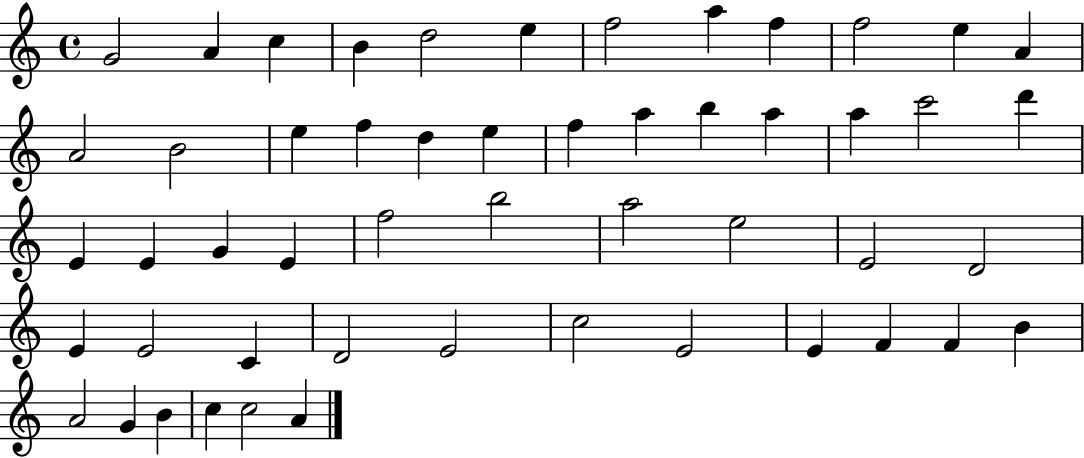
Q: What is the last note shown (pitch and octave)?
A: A4